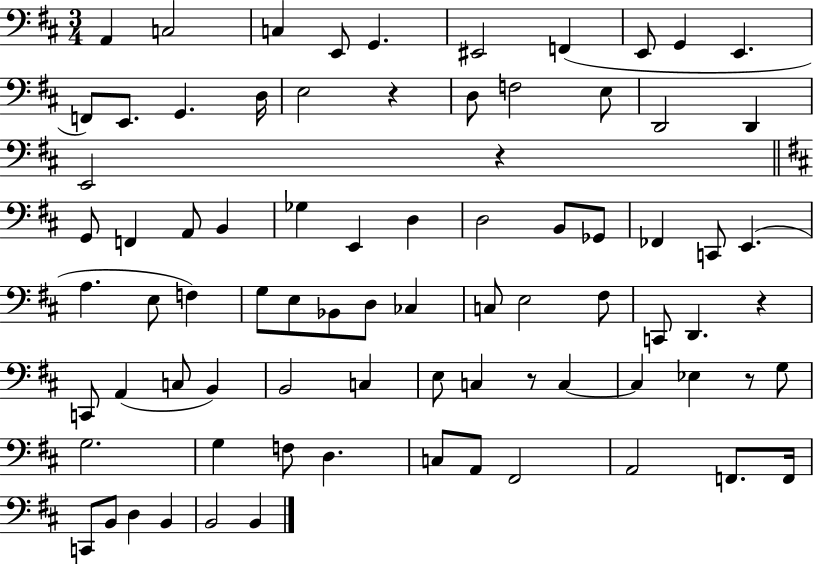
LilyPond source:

{
  \clef bass
  \numericTimeSignature
  \time 3/4
  \key d \major
  a,4 c2 | c4 e,8 g,4. | eis,2 f,4( | e,8 g,4 e,4. | \break f,8) e,8. g,4. d16 | e2 r4 | d8 f2 e8 | d,2 d,4 | \break e,2 r4 | \bar "||" \break \key b \minor g,8 f,4 a,8 b,4 | ges4 e,4 d4 | d2 b,8 ges,8 | fes,4 c,8 e,4.( | \break a4. e8 f4) | g8 e8 bes,8 d8 ces4 | c8 e2 fis8 | c,8 d,4. r4 | \break c,8 a,4( c8 b,4) | b,2 c4 | e8 c4 r8 c4~ | c4 ees4 r8 g8 | \break g2. | g4 f8 d4. | c8 a,8 fis,2 | a,2 f,8. f,16 | \break c,8 b,8 d4 b,4 | b,2 b,4 | \bar "|."
}